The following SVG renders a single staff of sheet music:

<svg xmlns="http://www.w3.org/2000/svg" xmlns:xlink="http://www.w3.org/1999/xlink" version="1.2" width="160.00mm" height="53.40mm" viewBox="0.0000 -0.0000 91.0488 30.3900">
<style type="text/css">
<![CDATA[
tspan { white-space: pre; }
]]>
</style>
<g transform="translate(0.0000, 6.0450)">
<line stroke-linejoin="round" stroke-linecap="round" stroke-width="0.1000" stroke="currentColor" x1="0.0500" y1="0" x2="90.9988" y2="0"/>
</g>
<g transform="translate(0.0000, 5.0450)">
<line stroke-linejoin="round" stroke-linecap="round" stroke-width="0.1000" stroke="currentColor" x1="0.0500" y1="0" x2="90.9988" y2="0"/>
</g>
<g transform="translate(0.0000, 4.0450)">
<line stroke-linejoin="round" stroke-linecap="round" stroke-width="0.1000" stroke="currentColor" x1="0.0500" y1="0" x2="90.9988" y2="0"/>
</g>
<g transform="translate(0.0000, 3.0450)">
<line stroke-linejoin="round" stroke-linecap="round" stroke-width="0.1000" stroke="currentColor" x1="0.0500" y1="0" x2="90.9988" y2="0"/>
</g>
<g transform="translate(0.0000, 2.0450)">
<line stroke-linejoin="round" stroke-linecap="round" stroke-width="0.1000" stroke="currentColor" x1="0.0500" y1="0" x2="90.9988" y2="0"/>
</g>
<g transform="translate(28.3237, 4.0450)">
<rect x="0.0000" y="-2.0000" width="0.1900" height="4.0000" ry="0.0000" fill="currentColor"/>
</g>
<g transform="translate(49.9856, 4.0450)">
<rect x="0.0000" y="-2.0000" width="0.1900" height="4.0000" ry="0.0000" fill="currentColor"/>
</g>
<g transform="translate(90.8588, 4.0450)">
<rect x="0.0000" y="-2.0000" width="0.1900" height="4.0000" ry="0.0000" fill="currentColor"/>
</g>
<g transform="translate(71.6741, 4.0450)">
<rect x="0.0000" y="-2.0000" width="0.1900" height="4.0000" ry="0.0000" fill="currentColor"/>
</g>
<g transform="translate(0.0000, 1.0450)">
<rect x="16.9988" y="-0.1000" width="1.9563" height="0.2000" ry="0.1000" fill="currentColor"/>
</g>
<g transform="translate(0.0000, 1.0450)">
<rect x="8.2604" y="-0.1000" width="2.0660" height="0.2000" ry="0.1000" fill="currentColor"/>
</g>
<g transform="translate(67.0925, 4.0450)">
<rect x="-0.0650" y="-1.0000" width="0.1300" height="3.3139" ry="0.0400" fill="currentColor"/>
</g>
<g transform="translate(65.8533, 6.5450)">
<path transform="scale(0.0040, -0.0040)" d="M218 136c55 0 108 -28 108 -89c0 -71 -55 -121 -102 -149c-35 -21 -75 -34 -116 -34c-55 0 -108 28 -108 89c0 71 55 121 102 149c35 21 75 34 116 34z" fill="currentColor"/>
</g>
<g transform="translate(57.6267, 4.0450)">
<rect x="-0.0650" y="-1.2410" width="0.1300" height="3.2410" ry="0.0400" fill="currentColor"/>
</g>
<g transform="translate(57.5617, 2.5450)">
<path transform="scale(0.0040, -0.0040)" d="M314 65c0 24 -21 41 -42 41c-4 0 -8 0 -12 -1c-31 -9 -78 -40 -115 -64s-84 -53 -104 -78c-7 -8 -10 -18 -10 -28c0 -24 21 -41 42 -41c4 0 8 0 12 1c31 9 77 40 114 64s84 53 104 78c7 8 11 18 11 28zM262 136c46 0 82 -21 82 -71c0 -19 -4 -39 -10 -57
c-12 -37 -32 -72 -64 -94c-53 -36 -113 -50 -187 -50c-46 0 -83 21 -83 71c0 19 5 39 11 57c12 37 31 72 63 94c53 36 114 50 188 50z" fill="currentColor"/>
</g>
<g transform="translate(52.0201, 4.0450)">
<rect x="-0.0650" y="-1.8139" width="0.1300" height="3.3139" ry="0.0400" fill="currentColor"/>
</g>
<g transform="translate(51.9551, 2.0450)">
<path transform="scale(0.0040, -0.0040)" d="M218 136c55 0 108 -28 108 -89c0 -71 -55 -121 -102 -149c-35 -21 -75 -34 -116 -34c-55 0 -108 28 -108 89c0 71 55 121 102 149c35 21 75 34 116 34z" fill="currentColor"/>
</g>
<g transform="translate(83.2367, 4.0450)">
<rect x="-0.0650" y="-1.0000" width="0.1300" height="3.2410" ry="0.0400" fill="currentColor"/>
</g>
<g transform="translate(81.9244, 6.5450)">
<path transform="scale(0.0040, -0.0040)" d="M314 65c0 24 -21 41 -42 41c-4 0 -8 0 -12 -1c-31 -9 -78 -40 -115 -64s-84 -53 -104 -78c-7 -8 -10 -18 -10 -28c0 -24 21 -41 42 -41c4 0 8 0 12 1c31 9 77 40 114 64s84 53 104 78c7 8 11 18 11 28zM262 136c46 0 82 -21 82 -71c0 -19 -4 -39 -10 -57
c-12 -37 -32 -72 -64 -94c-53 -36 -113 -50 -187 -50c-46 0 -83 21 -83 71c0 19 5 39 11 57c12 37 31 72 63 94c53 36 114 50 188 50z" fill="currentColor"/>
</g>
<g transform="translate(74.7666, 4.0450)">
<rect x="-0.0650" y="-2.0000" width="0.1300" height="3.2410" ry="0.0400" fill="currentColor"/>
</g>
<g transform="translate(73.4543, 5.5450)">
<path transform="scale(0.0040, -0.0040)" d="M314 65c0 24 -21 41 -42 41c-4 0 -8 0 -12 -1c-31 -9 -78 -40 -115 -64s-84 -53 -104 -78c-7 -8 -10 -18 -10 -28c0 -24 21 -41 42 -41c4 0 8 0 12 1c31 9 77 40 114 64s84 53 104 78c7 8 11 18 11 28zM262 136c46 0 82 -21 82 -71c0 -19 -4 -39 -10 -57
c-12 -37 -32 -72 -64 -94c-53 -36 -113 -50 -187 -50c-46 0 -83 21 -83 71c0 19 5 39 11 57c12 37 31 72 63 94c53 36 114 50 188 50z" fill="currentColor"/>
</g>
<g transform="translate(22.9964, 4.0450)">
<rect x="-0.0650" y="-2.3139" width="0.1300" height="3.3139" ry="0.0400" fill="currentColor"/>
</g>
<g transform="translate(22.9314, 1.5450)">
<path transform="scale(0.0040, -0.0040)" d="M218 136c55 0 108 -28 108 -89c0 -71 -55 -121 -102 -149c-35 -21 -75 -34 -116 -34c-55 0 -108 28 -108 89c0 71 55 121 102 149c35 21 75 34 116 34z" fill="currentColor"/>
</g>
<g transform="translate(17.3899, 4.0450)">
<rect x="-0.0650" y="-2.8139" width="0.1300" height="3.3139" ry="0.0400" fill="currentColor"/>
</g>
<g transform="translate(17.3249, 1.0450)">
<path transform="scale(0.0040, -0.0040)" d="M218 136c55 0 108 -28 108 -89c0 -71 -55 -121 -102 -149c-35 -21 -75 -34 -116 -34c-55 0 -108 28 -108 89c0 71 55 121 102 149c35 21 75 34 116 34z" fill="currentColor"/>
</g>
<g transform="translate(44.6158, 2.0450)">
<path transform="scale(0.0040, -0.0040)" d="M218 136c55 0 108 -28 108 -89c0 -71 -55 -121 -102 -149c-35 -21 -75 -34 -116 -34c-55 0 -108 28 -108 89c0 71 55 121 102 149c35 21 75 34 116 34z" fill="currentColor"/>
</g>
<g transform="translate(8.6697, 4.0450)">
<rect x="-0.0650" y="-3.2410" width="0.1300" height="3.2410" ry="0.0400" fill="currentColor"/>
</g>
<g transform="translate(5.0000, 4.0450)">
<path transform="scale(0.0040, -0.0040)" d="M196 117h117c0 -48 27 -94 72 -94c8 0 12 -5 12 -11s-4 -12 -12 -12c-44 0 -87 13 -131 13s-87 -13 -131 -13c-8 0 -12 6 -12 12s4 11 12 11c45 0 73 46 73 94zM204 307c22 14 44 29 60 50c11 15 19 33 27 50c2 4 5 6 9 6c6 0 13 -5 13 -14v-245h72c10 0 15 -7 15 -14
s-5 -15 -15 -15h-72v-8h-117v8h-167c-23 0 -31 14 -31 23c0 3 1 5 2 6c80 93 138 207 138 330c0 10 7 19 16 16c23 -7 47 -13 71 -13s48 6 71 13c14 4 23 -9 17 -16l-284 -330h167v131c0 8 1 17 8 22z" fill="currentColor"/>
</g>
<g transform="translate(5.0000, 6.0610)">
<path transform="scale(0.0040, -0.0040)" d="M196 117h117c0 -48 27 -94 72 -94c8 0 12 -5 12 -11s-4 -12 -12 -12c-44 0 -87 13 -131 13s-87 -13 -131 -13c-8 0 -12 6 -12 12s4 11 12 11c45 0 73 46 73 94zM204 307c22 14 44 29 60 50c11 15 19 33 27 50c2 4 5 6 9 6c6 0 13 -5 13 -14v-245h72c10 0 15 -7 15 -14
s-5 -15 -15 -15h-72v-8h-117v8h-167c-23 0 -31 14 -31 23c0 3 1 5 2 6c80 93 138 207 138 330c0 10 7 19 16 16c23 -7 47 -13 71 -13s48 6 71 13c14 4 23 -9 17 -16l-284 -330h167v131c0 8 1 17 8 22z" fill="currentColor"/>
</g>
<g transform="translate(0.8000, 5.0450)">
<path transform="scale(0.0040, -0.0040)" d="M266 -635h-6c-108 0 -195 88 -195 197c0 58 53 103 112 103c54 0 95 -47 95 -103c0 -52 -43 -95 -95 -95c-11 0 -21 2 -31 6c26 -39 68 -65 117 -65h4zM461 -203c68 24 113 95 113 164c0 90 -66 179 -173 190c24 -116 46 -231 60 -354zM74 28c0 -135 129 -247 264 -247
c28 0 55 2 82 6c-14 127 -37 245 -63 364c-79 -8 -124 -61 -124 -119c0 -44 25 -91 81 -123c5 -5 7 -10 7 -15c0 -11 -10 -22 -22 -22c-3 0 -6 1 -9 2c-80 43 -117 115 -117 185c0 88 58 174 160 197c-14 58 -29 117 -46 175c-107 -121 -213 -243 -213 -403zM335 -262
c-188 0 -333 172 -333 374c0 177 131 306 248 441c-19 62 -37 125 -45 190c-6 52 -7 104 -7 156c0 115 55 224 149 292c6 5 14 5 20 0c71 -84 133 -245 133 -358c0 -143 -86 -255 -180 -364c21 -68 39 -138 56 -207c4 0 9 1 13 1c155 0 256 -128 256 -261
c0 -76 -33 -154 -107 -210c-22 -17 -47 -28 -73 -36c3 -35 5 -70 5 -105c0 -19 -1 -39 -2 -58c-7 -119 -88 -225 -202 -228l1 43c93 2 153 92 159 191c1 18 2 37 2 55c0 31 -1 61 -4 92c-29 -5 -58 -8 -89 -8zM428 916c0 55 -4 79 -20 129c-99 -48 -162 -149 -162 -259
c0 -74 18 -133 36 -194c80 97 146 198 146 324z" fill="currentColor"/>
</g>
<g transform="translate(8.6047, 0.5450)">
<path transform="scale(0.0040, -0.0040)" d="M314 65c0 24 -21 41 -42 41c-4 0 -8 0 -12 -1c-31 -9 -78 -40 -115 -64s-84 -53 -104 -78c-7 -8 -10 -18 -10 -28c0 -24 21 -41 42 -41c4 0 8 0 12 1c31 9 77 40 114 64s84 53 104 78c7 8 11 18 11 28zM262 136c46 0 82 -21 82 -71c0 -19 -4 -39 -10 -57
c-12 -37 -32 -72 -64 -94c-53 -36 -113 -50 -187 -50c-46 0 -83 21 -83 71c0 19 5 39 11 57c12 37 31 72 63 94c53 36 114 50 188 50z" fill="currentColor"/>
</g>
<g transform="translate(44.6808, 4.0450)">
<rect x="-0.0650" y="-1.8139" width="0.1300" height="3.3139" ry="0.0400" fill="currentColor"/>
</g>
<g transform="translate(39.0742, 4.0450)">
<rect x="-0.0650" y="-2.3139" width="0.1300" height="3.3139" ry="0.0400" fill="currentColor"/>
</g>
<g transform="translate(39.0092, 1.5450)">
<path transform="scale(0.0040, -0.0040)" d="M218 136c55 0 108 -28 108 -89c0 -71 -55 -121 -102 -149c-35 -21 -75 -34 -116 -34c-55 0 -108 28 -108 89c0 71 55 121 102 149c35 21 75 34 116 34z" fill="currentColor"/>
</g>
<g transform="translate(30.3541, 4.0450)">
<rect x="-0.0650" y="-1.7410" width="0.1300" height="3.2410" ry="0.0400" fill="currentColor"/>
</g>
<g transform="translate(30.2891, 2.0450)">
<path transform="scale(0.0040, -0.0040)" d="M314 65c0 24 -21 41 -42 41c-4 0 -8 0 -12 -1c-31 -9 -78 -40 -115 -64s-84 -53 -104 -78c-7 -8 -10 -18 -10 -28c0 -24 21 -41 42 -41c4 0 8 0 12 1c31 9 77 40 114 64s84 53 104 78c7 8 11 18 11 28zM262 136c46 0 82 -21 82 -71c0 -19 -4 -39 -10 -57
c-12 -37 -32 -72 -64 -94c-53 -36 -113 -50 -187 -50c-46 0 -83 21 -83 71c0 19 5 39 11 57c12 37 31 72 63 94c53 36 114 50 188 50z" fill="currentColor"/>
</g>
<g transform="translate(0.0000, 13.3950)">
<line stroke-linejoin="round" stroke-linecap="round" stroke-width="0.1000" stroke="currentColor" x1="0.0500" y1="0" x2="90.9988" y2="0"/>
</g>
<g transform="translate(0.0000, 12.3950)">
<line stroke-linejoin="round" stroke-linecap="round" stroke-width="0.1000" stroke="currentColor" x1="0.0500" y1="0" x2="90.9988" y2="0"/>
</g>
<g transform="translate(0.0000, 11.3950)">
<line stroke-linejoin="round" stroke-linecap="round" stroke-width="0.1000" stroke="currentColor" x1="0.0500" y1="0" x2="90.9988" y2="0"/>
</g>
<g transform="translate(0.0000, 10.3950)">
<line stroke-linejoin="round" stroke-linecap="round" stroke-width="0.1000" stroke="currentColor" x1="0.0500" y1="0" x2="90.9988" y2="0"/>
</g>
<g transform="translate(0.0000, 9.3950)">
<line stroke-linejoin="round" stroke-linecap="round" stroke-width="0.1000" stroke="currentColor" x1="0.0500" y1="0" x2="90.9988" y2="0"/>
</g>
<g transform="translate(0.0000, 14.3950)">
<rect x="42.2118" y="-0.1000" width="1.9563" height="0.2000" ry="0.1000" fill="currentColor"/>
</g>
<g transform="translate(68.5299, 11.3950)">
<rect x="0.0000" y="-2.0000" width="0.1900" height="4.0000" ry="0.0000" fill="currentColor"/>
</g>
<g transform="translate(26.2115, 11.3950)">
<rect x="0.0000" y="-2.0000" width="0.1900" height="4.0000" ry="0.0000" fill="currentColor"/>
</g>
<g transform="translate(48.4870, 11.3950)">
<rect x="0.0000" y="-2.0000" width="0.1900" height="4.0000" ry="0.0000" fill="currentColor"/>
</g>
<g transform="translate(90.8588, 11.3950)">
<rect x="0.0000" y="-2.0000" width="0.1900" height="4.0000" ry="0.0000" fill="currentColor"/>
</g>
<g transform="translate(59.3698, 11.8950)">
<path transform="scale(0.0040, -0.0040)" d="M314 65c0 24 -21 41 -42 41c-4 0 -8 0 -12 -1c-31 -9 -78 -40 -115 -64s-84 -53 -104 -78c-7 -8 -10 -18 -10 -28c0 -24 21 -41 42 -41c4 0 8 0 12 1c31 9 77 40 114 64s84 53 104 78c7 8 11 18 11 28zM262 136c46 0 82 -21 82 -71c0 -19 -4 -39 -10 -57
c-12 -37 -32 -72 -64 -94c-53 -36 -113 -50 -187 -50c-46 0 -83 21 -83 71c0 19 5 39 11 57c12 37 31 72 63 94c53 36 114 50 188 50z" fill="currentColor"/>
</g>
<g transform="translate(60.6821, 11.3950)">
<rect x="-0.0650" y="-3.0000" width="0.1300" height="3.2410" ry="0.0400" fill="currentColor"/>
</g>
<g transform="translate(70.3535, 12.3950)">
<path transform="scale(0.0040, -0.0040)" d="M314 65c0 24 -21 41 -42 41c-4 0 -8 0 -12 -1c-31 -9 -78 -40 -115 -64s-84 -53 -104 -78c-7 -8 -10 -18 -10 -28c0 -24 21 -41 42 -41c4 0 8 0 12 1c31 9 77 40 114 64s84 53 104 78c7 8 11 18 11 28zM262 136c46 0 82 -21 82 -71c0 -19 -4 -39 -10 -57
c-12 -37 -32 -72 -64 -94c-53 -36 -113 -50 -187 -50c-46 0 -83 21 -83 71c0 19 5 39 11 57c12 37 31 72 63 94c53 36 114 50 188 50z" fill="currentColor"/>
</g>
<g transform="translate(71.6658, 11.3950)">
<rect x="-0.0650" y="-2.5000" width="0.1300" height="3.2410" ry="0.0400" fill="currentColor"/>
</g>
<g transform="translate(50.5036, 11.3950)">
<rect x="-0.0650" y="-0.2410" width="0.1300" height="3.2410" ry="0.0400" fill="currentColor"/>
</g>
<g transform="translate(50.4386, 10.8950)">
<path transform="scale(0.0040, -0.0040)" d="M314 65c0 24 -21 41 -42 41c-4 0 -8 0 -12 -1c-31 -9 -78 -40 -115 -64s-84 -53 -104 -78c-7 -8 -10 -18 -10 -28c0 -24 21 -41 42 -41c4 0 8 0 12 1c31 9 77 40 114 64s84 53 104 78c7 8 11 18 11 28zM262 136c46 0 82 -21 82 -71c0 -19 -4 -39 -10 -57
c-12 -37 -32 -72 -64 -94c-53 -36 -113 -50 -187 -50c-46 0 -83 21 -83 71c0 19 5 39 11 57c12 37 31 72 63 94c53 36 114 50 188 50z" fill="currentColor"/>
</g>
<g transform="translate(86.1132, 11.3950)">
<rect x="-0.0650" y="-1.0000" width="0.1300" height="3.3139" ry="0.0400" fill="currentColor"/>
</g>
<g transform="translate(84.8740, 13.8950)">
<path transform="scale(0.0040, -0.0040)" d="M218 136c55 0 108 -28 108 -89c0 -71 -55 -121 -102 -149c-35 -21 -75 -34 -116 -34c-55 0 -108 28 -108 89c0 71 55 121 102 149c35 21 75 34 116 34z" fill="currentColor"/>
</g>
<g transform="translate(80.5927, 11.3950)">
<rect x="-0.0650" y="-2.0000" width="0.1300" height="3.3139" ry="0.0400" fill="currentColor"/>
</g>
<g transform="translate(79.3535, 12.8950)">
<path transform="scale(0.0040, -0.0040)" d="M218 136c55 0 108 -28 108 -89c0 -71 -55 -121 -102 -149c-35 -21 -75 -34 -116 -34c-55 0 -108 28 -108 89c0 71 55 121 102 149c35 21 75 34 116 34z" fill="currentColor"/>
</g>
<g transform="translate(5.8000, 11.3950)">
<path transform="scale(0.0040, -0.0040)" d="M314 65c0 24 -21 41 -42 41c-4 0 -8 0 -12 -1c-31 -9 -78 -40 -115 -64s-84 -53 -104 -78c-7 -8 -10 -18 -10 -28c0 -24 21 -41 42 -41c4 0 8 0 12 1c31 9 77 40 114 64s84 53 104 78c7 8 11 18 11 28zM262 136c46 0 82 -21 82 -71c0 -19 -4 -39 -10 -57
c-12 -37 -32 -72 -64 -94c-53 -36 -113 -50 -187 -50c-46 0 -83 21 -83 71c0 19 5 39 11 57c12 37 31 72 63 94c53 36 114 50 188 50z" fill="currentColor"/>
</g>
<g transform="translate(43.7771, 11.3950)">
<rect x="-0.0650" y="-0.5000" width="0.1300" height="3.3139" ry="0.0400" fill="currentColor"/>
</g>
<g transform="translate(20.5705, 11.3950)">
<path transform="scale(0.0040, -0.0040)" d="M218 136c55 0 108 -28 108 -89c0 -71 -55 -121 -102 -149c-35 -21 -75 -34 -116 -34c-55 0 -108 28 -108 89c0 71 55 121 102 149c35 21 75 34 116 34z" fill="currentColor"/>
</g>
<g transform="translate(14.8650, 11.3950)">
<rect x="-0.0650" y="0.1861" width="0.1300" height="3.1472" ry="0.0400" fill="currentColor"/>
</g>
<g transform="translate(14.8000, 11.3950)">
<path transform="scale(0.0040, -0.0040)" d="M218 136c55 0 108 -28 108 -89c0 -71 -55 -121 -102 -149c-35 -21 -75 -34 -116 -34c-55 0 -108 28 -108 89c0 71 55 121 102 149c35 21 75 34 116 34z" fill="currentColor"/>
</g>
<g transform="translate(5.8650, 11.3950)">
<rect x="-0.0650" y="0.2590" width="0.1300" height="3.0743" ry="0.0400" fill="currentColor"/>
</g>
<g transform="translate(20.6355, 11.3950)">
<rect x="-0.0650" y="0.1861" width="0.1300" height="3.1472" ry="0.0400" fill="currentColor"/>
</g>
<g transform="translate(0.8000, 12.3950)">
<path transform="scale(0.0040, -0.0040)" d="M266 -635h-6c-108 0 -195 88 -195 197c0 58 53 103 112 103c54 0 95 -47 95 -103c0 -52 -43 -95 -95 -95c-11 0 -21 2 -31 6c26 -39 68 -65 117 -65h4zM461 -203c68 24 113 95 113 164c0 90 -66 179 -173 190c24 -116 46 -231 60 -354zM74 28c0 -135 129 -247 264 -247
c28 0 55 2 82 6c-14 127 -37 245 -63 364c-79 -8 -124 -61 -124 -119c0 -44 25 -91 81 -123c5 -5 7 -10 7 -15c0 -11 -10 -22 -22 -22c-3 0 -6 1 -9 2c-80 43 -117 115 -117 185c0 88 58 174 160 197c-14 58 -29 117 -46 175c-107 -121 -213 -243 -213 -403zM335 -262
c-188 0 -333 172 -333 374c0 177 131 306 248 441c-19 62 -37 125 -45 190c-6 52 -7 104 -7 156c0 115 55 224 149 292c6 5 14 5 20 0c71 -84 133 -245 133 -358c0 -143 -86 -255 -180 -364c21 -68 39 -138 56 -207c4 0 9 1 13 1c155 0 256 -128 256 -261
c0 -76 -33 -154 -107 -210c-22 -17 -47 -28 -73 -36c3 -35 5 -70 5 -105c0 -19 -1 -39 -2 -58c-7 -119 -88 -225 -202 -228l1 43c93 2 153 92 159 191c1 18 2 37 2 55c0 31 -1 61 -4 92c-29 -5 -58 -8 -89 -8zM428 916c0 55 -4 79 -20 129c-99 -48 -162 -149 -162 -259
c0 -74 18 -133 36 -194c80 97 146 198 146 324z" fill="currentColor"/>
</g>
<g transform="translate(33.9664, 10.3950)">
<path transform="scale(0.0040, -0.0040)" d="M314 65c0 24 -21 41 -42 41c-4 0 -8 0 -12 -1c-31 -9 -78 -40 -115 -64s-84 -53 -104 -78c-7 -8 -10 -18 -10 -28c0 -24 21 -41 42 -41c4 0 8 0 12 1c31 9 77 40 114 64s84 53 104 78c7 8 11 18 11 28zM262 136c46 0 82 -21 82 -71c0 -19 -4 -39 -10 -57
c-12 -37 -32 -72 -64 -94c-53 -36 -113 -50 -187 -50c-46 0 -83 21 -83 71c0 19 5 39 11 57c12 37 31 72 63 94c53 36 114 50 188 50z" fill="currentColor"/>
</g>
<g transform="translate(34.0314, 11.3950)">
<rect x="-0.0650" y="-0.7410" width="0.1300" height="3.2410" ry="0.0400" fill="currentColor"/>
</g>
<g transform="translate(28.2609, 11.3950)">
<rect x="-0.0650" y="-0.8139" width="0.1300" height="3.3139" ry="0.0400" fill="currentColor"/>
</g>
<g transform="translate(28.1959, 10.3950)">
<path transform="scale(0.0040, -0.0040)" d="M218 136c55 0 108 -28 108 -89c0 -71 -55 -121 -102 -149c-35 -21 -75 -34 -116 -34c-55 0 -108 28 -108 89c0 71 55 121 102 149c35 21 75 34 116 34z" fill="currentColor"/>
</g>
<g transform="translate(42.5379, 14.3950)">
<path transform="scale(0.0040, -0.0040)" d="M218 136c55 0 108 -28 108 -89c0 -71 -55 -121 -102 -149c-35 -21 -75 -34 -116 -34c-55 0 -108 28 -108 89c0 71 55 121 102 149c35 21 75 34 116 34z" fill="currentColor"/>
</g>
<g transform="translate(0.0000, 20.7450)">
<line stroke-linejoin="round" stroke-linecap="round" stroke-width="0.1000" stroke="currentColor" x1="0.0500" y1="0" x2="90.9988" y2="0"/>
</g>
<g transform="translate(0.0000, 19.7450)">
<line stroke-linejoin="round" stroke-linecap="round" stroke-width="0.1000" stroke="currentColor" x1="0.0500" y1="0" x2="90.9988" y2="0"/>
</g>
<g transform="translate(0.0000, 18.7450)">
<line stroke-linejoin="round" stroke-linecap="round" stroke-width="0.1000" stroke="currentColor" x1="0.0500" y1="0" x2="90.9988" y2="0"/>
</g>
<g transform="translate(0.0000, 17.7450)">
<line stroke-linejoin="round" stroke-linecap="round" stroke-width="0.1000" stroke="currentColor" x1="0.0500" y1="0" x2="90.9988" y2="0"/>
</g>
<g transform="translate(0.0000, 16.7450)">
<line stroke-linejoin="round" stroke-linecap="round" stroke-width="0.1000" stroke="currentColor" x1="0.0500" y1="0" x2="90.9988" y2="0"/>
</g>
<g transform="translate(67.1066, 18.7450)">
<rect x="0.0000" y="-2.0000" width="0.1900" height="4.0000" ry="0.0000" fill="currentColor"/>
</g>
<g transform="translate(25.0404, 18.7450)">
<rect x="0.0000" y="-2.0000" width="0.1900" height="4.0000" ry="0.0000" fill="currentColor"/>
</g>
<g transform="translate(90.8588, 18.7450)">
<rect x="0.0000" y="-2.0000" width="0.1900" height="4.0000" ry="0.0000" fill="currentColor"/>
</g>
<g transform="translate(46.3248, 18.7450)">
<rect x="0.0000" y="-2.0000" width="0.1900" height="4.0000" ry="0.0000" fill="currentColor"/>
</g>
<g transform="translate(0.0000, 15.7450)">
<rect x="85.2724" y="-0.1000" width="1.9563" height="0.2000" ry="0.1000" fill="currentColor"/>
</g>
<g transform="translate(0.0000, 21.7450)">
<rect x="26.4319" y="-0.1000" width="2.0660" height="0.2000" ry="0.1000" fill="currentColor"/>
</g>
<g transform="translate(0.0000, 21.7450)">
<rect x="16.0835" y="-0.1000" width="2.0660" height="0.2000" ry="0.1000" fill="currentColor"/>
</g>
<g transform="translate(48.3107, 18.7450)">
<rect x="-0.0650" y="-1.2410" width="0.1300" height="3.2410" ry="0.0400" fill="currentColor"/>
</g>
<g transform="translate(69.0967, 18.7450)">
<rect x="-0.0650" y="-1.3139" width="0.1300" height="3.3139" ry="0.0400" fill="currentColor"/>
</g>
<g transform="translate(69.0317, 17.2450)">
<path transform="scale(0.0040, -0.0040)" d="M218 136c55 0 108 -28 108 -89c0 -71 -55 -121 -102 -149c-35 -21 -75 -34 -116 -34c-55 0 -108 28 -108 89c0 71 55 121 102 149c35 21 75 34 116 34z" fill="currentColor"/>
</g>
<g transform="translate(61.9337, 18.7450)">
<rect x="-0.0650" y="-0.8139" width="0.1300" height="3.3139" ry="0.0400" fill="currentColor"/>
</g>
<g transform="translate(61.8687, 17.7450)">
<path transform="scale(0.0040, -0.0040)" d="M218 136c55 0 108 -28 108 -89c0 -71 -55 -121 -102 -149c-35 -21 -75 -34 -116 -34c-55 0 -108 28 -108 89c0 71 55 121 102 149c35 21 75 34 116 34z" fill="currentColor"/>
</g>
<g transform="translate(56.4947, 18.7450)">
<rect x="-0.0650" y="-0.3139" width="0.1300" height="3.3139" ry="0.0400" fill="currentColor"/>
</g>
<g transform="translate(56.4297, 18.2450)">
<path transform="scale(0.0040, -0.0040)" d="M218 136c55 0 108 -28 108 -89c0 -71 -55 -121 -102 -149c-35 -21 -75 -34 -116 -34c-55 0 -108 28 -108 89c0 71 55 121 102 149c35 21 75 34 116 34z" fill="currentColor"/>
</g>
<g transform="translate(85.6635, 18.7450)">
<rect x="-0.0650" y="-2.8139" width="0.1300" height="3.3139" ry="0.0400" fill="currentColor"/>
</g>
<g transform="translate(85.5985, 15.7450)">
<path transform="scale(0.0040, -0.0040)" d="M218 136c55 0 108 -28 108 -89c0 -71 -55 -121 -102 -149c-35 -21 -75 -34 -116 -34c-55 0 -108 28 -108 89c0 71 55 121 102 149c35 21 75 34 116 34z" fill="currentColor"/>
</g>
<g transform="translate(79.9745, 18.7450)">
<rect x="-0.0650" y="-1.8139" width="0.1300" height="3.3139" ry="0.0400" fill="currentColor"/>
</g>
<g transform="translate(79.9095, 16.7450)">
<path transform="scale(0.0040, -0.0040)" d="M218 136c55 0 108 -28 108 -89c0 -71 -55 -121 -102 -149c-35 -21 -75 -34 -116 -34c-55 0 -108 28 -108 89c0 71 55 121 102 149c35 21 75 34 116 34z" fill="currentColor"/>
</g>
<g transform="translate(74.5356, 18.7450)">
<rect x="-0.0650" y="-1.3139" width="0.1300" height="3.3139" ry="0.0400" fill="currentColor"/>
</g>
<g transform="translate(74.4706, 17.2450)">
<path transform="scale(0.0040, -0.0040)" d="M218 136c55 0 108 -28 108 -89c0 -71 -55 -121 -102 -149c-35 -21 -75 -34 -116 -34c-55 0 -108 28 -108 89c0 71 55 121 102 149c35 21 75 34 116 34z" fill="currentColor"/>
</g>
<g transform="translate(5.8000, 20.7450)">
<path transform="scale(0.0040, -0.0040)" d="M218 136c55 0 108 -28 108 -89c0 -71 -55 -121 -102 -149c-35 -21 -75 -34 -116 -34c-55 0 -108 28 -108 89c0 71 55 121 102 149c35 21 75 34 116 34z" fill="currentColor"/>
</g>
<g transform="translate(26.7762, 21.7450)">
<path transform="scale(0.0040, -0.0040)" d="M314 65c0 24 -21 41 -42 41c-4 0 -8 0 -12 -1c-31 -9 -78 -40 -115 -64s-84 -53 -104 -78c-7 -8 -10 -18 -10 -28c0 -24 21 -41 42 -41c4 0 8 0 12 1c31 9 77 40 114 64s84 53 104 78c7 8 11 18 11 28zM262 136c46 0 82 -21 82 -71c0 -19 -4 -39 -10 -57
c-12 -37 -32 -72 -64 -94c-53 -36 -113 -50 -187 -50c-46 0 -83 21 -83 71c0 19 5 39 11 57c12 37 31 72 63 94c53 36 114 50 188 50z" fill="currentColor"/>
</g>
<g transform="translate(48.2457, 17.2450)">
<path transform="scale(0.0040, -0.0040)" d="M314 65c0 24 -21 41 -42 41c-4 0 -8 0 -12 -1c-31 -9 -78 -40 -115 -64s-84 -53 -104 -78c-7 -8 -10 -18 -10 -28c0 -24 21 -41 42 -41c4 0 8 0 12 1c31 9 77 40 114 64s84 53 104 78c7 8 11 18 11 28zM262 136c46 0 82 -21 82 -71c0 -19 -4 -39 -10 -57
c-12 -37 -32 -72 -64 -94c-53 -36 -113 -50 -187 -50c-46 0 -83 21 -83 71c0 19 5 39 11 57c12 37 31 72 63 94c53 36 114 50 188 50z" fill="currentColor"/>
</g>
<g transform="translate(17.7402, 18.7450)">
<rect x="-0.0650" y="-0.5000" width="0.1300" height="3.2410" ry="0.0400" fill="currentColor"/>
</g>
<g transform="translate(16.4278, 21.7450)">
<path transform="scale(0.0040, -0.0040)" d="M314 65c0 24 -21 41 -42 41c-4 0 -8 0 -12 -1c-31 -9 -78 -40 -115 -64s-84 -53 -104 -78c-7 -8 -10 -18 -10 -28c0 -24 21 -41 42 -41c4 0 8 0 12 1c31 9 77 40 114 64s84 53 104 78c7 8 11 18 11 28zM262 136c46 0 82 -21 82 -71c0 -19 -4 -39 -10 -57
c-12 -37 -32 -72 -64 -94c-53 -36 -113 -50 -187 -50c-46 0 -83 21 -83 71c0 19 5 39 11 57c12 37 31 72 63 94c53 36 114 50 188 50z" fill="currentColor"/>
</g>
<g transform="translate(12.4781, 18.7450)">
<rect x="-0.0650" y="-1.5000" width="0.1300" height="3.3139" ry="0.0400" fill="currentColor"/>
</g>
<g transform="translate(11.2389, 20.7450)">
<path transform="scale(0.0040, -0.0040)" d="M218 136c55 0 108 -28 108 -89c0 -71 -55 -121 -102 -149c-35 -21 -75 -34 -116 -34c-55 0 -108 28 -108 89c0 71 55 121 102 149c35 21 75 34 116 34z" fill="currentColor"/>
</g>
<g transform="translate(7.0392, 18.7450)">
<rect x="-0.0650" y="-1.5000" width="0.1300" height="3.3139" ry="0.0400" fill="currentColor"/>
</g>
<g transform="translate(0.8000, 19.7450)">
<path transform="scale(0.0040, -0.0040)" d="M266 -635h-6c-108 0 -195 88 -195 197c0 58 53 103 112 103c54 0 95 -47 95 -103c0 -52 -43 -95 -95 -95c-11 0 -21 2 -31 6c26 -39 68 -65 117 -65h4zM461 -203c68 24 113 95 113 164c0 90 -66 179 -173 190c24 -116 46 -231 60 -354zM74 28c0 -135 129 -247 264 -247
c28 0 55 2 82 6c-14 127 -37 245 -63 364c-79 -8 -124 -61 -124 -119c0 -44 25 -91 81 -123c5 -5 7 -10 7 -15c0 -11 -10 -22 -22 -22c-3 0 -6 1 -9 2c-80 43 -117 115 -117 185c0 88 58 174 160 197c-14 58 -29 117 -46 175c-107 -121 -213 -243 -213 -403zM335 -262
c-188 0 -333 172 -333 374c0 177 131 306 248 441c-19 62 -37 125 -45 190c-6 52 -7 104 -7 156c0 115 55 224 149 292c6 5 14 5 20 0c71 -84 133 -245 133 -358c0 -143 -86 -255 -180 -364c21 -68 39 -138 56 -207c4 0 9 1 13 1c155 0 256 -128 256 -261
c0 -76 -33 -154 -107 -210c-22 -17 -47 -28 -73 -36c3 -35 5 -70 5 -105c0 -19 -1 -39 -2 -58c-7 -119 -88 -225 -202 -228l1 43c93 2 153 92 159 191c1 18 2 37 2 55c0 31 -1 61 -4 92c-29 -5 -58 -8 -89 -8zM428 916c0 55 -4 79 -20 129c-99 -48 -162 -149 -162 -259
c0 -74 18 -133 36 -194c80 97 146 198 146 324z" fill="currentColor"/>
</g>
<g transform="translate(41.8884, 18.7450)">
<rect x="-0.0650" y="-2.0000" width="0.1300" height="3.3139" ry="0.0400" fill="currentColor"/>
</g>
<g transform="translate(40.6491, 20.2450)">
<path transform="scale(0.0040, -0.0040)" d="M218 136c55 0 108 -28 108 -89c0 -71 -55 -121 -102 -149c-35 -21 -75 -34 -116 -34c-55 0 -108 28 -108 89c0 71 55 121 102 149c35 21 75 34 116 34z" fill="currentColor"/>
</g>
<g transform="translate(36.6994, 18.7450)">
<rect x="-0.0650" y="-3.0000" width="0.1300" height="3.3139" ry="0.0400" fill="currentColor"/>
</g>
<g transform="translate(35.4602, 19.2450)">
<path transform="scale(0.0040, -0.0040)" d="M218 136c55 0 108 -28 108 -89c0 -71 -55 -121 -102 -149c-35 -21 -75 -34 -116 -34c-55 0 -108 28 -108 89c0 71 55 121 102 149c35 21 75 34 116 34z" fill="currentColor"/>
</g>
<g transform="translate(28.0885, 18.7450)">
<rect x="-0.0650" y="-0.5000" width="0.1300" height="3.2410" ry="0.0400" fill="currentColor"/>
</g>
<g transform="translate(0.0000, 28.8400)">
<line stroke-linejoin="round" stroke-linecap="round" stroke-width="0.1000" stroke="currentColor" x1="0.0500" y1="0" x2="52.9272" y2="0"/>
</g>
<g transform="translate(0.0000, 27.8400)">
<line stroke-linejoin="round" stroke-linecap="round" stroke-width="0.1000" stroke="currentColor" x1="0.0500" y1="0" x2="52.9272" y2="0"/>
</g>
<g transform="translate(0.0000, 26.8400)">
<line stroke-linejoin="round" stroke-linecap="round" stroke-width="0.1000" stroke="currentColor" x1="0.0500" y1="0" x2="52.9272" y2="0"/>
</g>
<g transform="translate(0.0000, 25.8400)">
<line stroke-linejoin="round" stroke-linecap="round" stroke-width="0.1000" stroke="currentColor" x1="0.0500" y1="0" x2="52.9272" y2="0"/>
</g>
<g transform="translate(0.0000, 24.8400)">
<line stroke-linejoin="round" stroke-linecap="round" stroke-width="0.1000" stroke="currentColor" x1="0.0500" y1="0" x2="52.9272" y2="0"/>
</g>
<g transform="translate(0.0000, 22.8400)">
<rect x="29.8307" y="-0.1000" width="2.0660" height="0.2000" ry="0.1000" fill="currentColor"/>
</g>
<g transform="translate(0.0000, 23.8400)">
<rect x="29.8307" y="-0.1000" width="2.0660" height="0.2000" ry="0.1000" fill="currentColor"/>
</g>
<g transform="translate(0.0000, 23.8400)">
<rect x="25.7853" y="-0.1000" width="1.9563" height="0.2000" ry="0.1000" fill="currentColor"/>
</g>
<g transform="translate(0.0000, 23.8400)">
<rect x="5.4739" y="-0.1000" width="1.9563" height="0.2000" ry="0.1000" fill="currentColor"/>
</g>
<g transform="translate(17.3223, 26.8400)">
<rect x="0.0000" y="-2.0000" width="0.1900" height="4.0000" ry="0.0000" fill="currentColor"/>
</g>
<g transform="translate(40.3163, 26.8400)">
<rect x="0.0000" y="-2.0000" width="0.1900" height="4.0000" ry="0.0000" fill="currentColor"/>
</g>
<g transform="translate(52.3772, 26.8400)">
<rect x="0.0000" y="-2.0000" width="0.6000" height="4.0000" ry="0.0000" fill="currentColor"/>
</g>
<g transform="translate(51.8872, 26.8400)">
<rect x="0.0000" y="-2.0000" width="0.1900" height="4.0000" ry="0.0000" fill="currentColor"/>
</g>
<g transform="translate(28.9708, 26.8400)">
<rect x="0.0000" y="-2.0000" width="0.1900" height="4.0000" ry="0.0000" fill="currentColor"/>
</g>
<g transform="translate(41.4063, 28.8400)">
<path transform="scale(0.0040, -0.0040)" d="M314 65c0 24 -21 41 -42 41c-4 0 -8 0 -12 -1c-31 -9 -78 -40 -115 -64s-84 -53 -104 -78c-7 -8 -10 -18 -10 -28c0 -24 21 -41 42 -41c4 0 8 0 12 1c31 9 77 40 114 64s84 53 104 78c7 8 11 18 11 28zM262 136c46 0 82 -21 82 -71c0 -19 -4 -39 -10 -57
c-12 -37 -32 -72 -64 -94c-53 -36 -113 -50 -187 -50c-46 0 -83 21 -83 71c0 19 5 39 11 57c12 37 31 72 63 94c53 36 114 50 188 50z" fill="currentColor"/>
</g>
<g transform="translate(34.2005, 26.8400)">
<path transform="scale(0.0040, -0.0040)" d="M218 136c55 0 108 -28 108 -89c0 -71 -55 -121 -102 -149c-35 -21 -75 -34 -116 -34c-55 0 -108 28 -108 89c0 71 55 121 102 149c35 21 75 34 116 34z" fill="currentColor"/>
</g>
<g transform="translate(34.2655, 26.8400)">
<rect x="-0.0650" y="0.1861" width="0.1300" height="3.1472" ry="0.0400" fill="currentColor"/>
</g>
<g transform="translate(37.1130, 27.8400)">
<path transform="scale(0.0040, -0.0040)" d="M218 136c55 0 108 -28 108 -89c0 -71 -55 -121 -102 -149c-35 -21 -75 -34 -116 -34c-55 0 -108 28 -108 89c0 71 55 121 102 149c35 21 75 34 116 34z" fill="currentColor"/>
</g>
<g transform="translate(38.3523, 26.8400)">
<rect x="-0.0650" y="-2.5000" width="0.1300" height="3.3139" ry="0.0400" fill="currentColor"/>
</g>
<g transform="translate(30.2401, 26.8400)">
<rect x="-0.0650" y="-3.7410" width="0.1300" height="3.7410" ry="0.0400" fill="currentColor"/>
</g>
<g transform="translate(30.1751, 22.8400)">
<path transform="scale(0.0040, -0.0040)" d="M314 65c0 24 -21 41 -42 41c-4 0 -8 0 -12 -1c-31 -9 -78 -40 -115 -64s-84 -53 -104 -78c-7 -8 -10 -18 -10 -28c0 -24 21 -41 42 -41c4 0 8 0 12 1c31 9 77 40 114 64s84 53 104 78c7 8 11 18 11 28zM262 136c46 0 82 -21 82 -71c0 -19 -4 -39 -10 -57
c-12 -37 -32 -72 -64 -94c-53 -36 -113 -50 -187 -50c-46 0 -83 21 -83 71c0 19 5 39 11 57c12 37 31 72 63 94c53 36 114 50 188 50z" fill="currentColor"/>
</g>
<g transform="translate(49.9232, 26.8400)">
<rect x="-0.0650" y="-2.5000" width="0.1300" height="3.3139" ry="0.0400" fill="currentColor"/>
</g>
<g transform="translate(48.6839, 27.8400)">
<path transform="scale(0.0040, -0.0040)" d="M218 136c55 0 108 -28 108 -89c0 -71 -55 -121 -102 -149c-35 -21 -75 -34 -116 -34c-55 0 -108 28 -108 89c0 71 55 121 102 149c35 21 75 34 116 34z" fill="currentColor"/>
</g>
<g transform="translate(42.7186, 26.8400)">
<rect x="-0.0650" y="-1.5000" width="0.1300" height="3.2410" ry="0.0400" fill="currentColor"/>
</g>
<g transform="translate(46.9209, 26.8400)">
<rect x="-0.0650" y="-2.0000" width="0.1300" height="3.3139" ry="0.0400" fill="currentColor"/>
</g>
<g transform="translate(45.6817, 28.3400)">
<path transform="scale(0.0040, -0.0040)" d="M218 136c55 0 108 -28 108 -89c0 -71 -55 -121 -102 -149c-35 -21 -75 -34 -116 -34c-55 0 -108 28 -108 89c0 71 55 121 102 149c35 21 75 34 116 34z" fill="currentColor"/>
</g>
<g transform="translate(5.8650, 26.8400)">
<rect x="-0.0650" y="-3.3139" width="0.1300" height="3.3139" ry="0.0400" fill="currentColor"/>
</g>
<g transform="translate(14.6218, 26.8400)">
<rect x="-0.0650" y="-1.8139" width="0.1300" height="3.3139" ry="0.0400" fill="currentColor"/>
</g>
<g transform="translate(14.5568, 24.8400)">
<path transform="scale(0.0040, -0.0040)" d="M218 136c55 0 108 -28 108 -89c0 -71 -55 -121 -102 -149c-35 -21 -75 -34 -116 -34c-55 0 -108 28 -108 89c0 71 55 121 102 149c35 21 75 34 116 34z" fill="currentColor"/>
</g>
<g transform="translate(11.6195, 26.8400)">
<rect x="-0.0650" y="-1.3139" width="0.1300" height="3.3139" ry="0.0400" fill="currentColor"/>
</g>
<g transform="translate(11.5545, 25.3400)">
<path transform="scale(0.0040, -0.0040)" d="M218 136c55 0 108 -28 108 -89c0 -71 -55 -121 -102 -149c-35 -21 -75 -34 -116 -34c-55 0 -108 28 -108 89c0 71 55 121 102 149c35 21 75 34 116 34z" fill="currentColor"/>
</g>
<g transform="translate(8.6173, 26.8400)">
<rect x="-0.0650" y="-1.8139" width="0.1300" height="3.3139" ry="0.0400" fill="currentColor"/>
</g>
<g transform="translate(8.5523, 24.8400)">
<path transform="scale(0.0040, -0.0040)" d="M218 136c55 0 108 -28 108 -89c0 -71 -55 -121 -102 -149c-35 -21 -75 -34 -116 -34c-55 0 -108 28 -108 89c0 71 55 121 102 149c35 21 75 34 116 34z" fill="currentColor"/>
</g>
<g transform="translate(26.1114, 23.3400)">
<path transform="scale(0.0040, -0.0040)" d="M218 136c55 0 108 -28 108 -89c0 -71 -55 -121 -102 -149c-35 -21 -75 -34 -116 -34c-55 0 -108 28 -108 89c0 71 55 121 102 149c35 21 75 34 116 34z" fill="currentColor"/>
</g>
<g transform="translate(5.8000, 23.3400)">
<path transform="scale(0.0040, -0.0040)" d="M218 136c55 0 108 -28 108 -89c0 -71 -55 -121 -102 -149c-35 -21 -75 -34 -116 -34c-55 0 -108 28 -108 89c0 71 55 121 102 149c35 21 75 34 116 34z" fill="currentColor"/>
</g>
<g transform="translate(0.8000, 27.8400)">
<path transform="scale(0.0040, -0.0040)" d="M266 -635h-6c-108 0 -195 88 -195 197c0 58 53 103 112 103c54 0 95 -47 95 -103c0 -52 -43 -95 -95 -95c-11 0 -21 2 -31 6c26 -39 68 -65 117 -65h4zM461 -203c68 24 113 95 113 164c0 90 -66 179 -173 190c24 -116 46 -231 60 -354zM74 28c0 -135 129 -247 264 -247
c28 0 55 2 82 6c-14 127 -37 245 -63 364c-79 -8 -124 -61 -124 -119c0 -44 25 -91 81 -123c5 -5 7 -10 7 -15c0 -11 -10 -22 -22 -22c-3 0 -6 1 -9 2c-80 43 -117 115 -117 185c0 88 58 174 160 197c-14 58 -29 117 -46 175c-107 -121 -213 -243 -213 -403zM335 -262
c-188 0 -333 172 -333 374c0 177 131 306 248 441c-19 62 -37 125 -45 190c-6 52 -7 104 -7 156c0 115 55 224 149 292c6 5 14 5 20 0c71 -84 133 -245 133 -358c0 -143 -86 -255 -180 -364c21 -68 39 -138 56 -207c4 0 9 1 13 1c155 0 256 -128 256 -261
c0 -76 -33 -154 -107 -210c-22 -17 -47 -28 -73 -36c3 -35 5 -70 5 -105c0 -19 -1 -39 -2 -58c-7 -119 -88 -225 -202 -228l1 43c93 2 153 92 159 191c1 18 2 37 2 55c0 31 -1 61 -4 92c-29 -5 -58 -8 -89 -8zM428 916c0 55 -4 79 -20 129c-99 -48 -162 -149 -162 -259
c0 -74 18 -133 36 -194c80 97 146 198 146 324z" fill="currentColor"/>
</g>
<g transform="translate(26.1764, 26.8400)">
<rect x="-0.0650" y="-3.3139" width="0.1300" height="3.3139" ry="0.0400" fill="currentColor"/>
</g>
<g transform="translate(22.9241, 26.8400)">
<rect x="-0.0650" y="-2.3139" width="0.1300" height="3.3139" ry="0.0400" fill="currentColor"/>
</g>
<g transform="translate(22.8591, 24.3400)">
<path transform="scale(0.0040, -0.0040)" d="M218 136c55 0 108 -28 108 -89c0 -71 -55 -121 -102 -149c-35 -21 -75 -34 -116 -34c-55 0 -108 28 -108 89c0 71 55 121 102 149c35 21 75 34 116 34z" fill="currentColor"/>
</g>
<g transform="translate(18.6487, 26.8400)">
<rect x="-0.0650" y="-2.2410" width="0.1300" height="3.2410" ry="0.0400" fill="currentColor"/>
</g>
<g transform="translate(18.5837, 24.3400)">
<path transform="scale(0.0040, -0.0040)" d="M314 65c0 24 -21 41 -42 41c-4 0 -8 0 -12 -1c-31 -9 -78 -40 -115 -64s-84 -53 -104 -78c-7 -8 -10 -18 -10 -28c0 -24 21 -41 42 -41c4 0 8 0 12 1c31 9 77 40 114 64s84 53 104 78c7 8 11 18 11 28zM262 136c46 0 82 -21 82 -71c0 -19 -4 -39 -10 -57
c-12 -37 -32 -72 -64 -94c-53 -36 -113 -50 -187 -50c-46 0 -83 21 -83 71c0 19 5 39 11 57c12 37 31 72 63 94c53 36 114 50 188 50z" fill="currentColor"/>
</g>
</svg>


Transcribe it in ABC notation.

X:1
T:
M:4/4
L:1/8
K:C
b4 a2 g2 | f4 g2 f2 | f2 e4 D2 | F4 D4 |
B4 B2 B2 | d2 d4 C2 | c4 A4 | G4 F2 D2 |
E2 E2 C4 | C4 A2 F2 | e4 c2 d2 | e2 e2 f2 a2 |
b2 f2 e2 f2 | g4 g2 b2 | c'4 B2 G2 | E4 F2 G2 |]